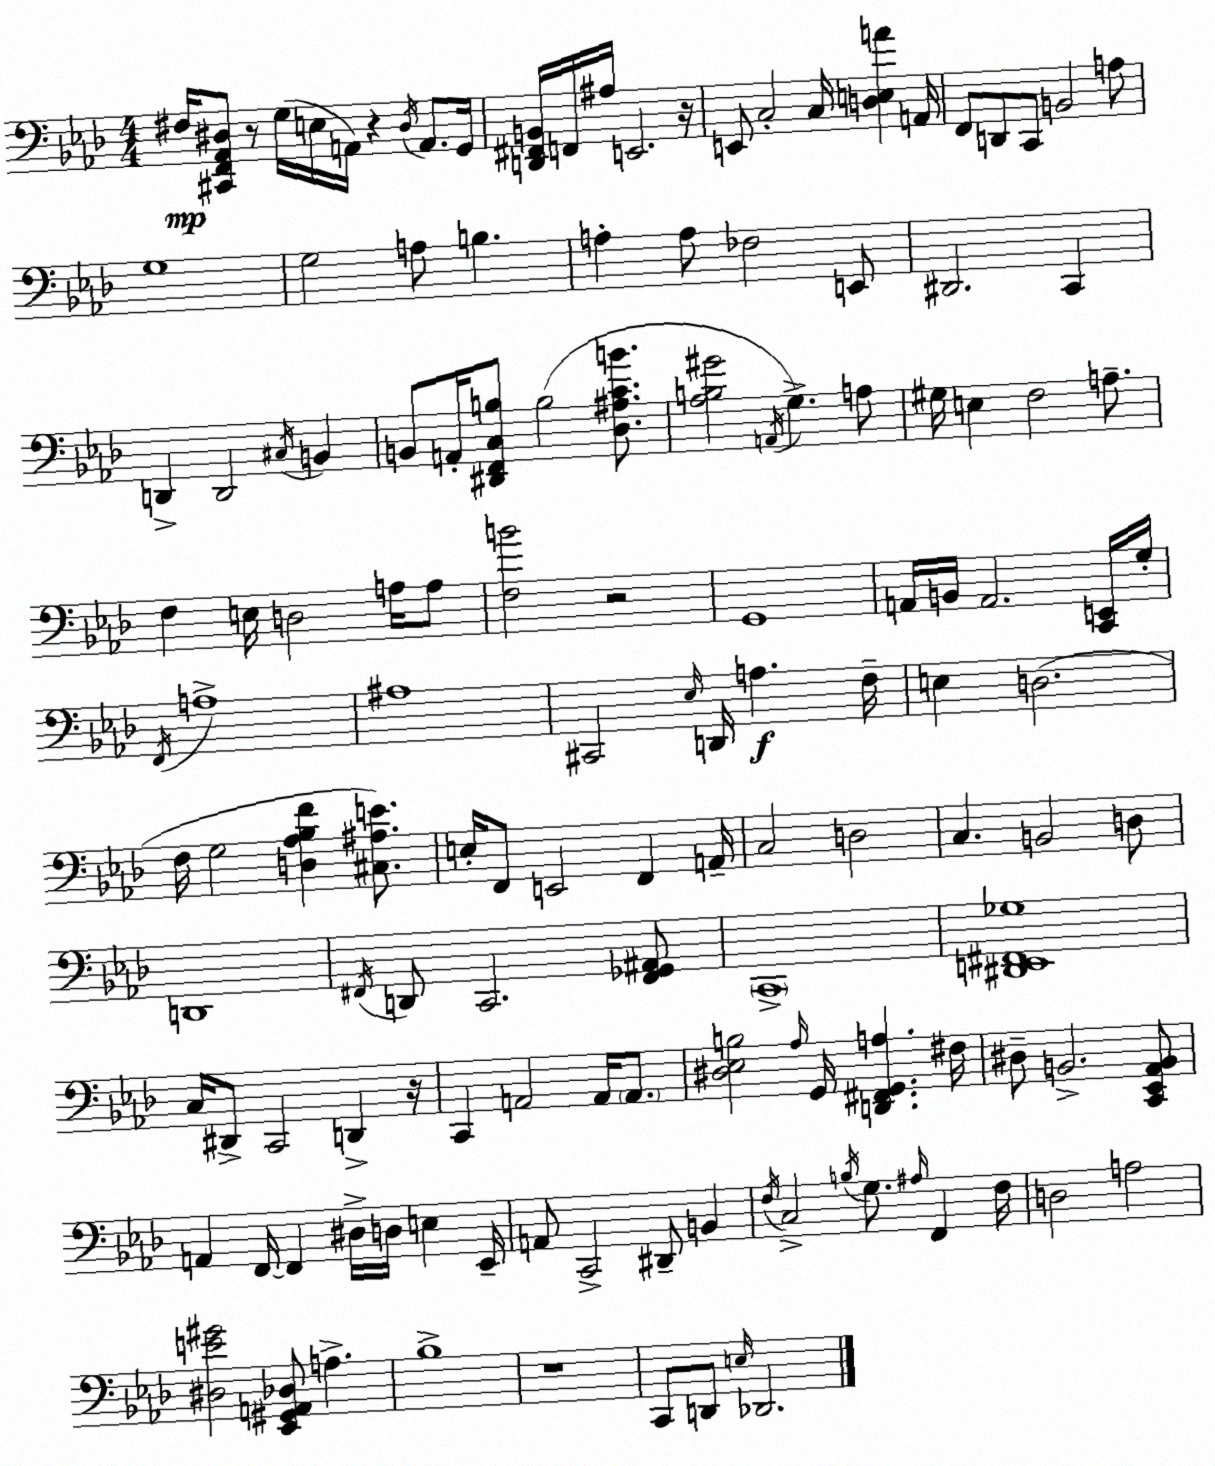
X:1
T:
M:4/4
L:1/8
K:Fm clef=bass
!mp!^F,/2 [^C,,=F,,A,,^D,] z (G,/2 =E,/2 =A,,/2) z2 {/^D,/2} =A,,3/2 G,,/2 | [=D,,^F,,=B,,]/2 =F,,/2 ^A,/2 =E,,6 z/2 | =E,, .C,4 C,/2 [=D,=E,=A]2 =A,,/2 | F,, =D,, C,, =B,,4 =A, |
G,8 | G,4 =A, =B,3 | .=A,2 =A, _F,4 =E,, | ^D,,6 C,,2 |
!accent!=D,,2 =D,,4 {/^C,/2} =B,,2 | =B,, .=A,,/2 [^D,,F,,C,=B,] (=B,4 [_D,^A,C=B]3/2 | [A,=B,^G]4 {/=A,,/2} !accent!=G,3) =A, | ^G,/2 =E,2 F,4 !tenuto!=A,3/2 |
F,2 =E,/2 =D,4 =A,/2 =A, | [F,=B]4 z4 | G,,8 | =A,,/2 =B,,/2 =A,,6 [C,,=E,,]/2 .G,/2 |
{/F,,/2} !accent!=A,8 | ^A,8 | ^C,,4 {E,/2} =D,,/2 !f!=A,3 !tenuto!F,/2 | =E,2 (=D,6 |
F,/2 G,4 [=D,A,B,F]2 [^C,^A,=E]3/2) | .=E,/2 F,, =E,,4 F,,2 !tenuto!=A,,/2 | C,4 =D,4 | C,3 =B,,4 =D, |
=D,,8 | {/^F,,/2} =D,, C,,6 [^F,,_G,,^A,,] | !accent!C,,8 | [^D,,=E,,^F,,_G,]8 |
C,/2 !accent!^D,, C,,4 !accent!=D,,2 z/2 | C,,2 =A,,4 =A,,/2 =A,,3/2 | [^D,E,=B,]4 {A,/2} G,,/2 [=D,,^F,,G,,=A,]3 ^F,/2 | !tenuto!^D, !accent!=B,,6 [C,,E,,A,,=B,,] |
=A,,2 F,,/2- F,,2 !accent!^D,/2 =D,/2 =E,2 !tenuto!_E,,/2 | =A,, !accent!C,,4 !tenuto!^D,, =B,,2 | {/F,/2} !accent!C,4 {/=B,/2} G,3/2 {^A,/2} F,,2 F,/2 | =D,4 =A,4 |
[^D,=E^G]4 [_E,,^G,,=A,,_D,] !accent!=A,3 | !accent!B,8 | z8 | C,, =D,, {=E,/2} _D,,6 |]